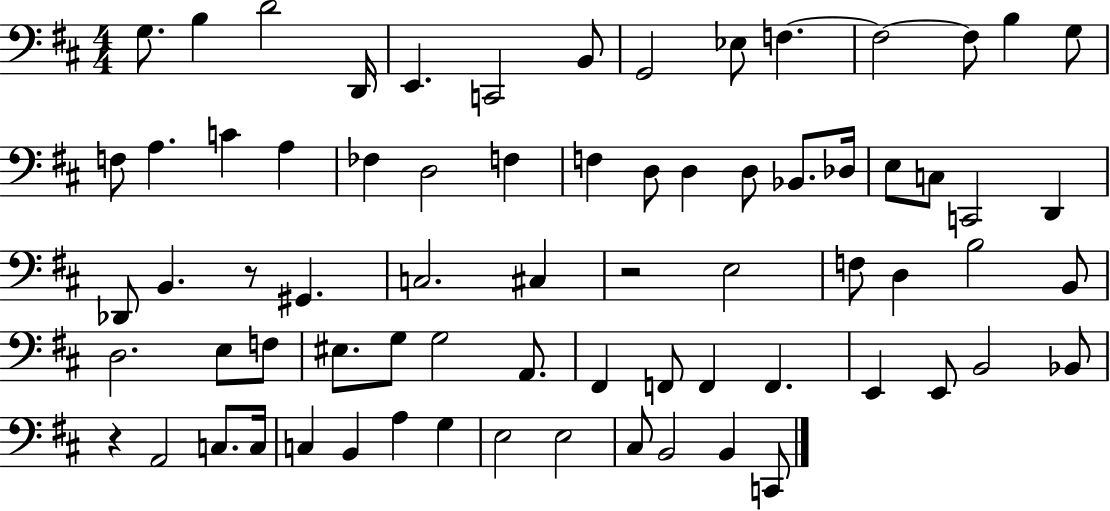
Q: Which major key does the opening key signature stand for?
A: D major